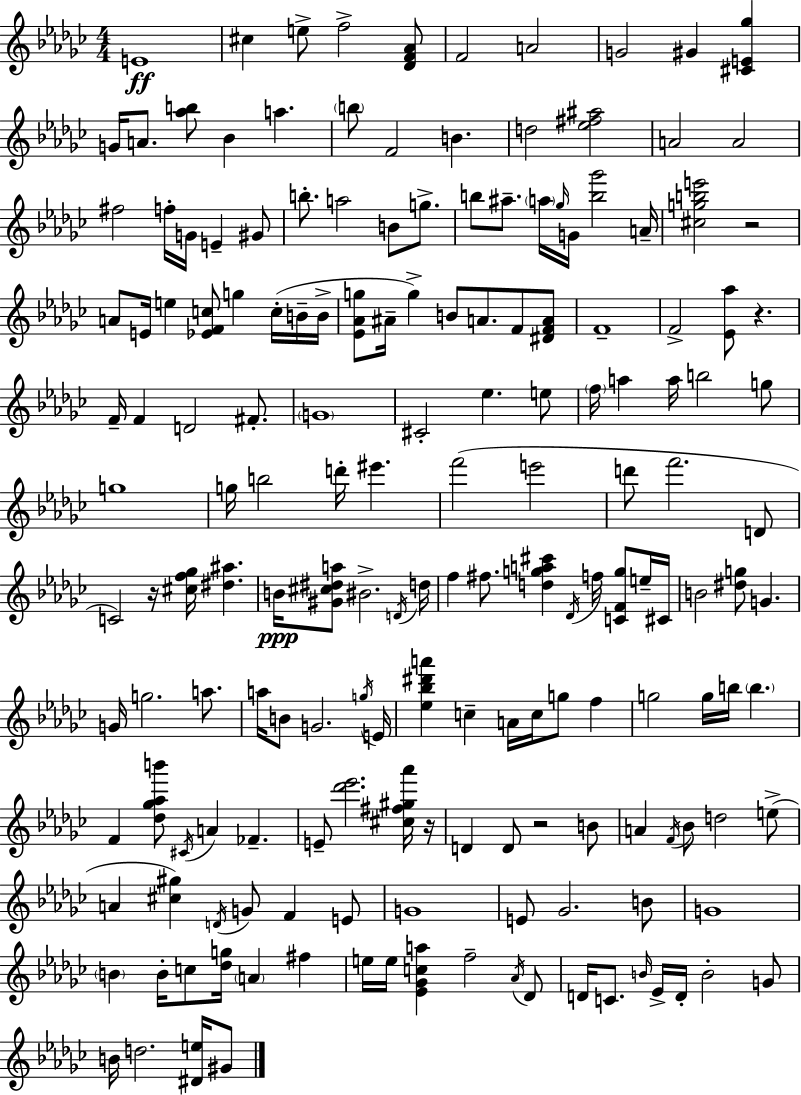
{
  \clef treble
  \numericTimeSignature
  \time 4/4
  \key ees \minor
  e'1\ff | cis''4 e''8-> f''2-> <des' f' aes'>8 | f'2 a'2 | g'2 gis'4 <cis' e' ges''>4 | \break g'16 a'8. <aes'' b''>8 bes'4 a''4. | \parenthesize b''8 f'2 b'4. | d''2 <ees'' fis'' ais''>2 | a'2 a'2 | \break fis''2 f''16-. g'16 e'4-- gis'8 | b''8.-. a''2 b'8 g''8.-> | b''8 ais''8.-- \parenthesize a''16 \grace { ges''16 } g'16 <b'' ges'''>2 a'16-- | <cis'' g'' b'' e'''>2 r2 | \break a'8 e'16 e''4 <ees' f' c''>8 g''4 c''16-.( b'16-- b'16-> | <ees' aes' g''>8 ais'16-- g''4->) b'8 a'8. f'8 <dis' f' a'>8 | f'1-- | f'2-> <ees' aes''>8 r4. | \break f'16-- f'4 d'2 fis'8.-. | \parenthesize g'1 | cis'2-. ees''4. e''8 | \parenthesize f''16 a''4 a''16 b''2 g''8 | \break g''1 | g''16 b''2 d'''16-. eis'''4. | f'''2( e'''2 | d'''8 f'''2. d'8 | \break c'2) r16 <cis'' f'' ges''>16 <dis'' ais''>4. | b'16\ppp <gis' cis'' dis'' a''>8 bis'2.-> \acciaccatura { d'16 } d''16 | f''4 fis''8. <d'' g'' a'' cis'''>4 \acciaccatura { des'16 } f''16 <c' f' g''>8 e''16-- cis'16 | b'2 <dis'' g''>8 g'4. | \break g'16 g''2. a''8. | a''16 b'8 g'2. \acciaccatura { g''16 } e'16 | <ees'' bes'' dis''' a'''>4 c''4-- a'16 c''16 g''8 f''4 | g''2 g''16 b''16 \parenthesize b''4. | \break f'4 <des'' ges'' aes'' b'''>8 \acciaccatura { cis'16 } a'4 fes'4.-- | e'8-- <des''' ees'''>2. <cis'' fis'' gis'' aes'''>16 r16 | d'4 d'8 r2 b'8 | a'4 \acciaccatura { f'16 } bes'8 d''2 e''8->( | \break a'4 <cis'' gis''>4) \acciaccatura { d'16 } g'8 f'4 e'8 | g'1 | e'8 ges'2. b'8 | g'1 | \break \parenthesize b'4 b'16-. c''8 <des'' g''>16 \parenthesize a'4 fis''4 | e''16 e''16 <ees' ges' c'' a''>4 f''2-- \acciaccatura { aes'16 } des'8 | d'16 c'8. \grace { b'16 } ees'16-> d'16-. b'2-. g'8 | b'16 d''2. <dis' e''>16 gis'8 | \break \bar "|."
}